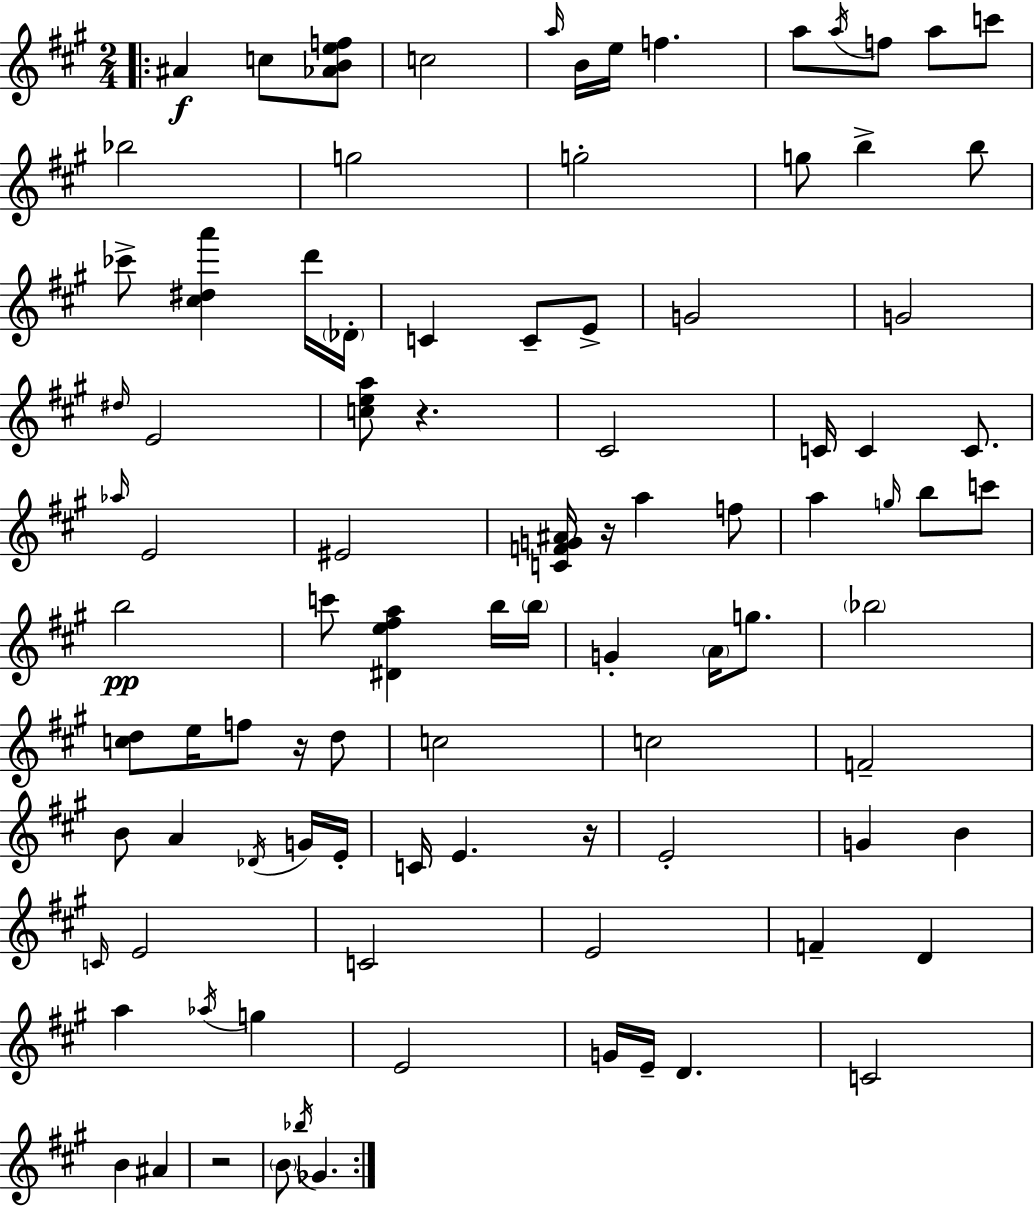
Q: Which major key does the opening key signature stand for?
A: A major